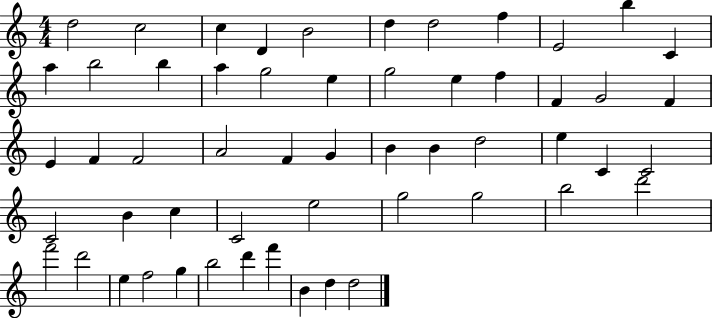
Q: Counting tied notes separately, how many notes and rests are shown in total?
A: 55